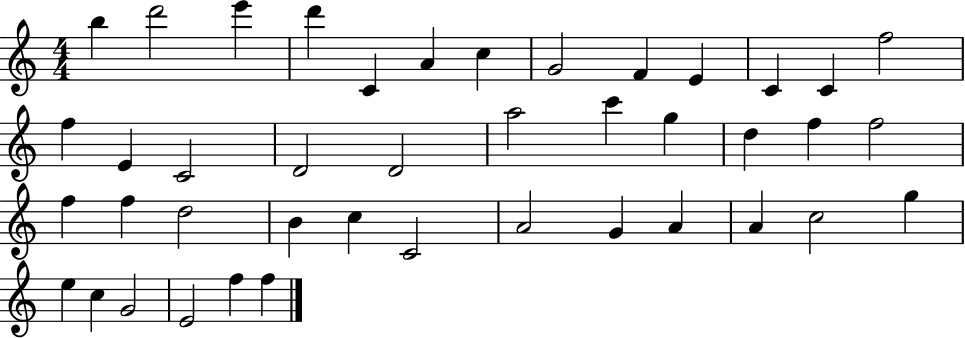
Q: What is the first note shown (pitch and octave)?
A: B5